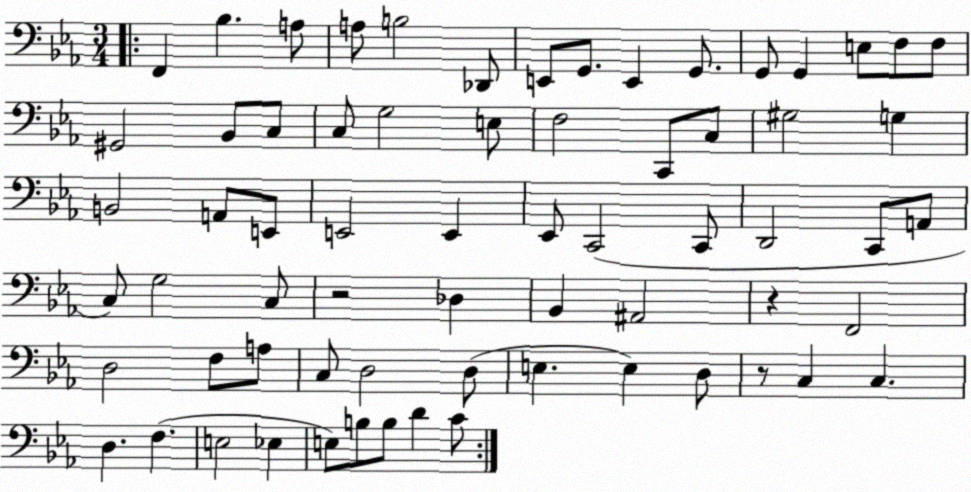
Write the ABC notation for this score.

X:1
T:
M:3/4
L:1/8
K:Eb clef=bass
|: F,,2 B,3 =A, | =A, =B,4 _D,, | =E,, G,,3/2 =E,,2 G,,3/2 | G,, G,,2 =E, F, F, |
^G,,4 B,, C, | C, G,4 =E, | F,4 C,, C, | ^G,4 =G,2 |
=B,,4 =A,, =E,, | =E,,4 =E,,2 | E,, (C,,4 C,, | D,,4 C,, =A,, |
C,) G,4 C, | z4 _D,2 | B,,2 ^A,,4 | z2 F,,4 |
D,4 F, =A, | C, D,4 (D, | =E,3 =E,2) D, | z C,2 C,3 |
D,3 (F,3 | =E,4 _E,2 | =E,) =B, =B, D2 C :|